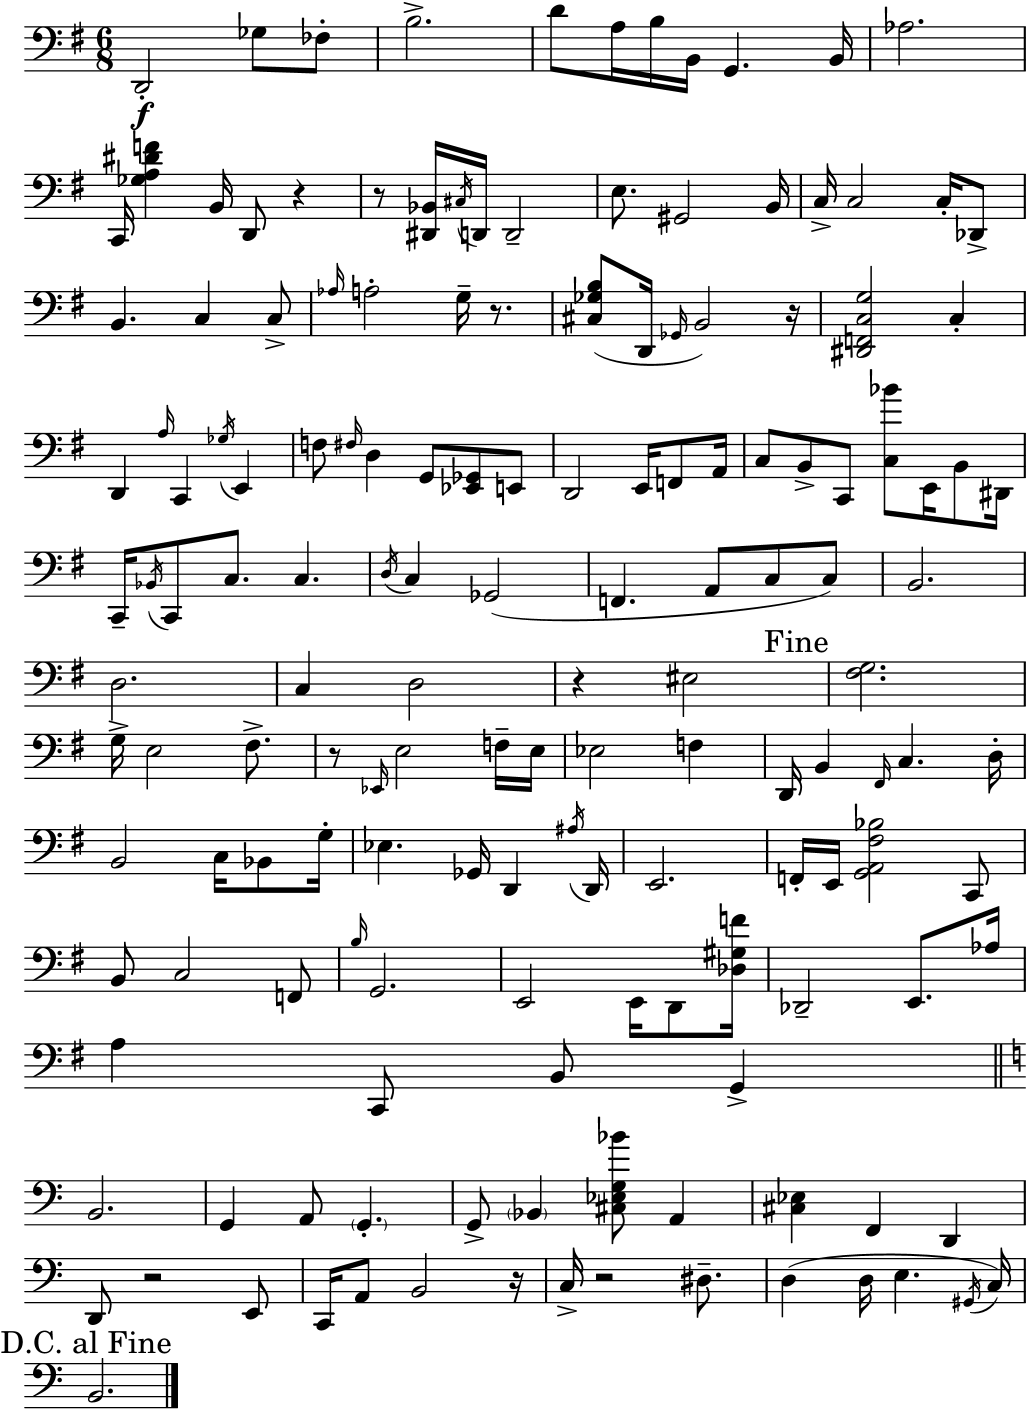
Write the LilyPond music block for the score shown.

{
  \clef bass
  \numericTimeSignature
  \time 6/8
  \key g \major
  d,2-.\f ges8 fes8-. | b2.-> | d'8 a16 b16 b,16 g,4. b,16 | aes2. | \break c,16 <ges a dis' f'>4 b,16 d,8 r4 | r8 <dis, bes,>16 \acciaccatura { cis16 } d,16 d,2-- | e8. gis,2 b,16 | c16-> c2 c16-. des,8-> | \break b,4. c4 c8-> | \grace { aes16 } a2-. g16-- r8. | <cis ges b>8( d,16 \grace { ges,16 } b,2) r16 | <dis, f, c g>2 c4-. | \break d,4 \grace { a16 } c,4 \acciaccatura { ges16 } e,4 | f8 \grace { fis16 } d4 g,8 <ees, ges,>8 e,8 | d,2 e,16 f,8 a,16 | c8 b,8-> c,8 <c bes'>8 e,16 b,8 dis,16 | \break c,16-- \acciaccatura { bes,16 } c,8 c8. c4. | \acciaccatura { d16 } c4 ges,2( | f,4. a,8 c8 c8) | b,2. | \break d2. | c4 d2 | r4 eis2 | \once \override Score.RehearsalMark.break-visibility = #begin-of-line-invisible \once \override Score.RehearsalMark.self-alignment-X = #RIGHT \mark "Fine" <fis g>2. | \break g16-> e2 fis8.-> | r8 \grace { ees,16 } e2 f16-- e16 | ees2 f4 | d,16 b,4 \grace { fis,16 } c4. d16-. | \break b,2 c16 bes,8 g16-. | ees4. ges,16 d,4 \acciaccatura { ais16 } d,16 | e,2. | f,16-. e,16 <g, a, fis bes>2 c,8 | \break b,8 c2 f,8 | \grace { b16 } g,2. | e,2 e,16 d,8 <des gis f'>16 | des,2-- e,8. aes16 | \break a4 c,8 b,8 g,4-> | \bar "||" \break \key c \major b,2. | g,4 a,8 \parenthesize g,4.-. | g,8-> \parenthesize bes,4 <cis ees g bes'>8 a,4 | <cis ees>4 f,4 d,4 | \break d,8 r2 e,8 | c,16 a,8 b,2 r16 | c16-> r2 dis8.-- | d4( d16 e4. \acciaccatura { gis,16 } c16) | \break b,2. | \once \override Score.RehearsalMark.break-visibility = #begin-of-line-invisible \once \override Score.RehearsalMark.self-alignment-X = #RIGHT \mark "D.C. al Fine" \bar "|."
}